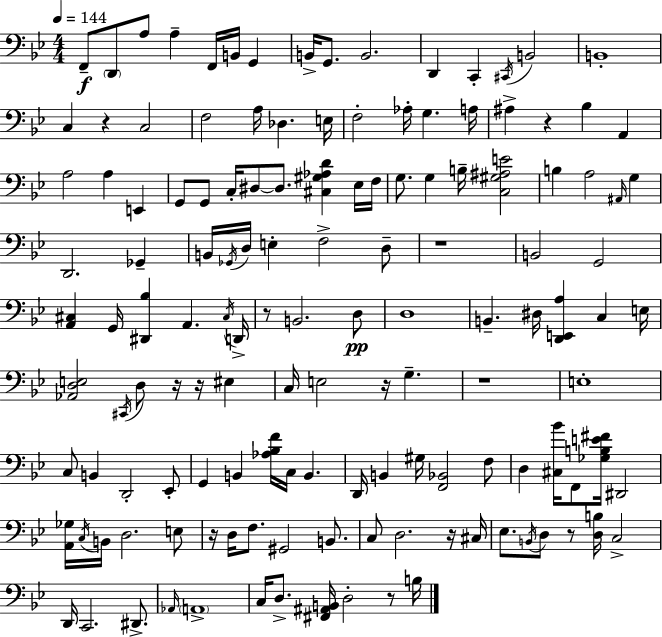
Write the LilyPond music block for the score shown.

{
  \clef bass
  \numericTimeSignature
  \time 4/4
  \key bes \major
  \tempo 4 = 144
  f,8--\f \parenthesize d,8 a8 a4-- f,16 b,16 g,4 | b,16-> g,8. b,2. | d,4 c,4-. \acciaccatura { cis,16 } b,2 | b,1-. | \break c4 r4 c2 | f2 a16 des4. e16 | f2-. aes16-. g4. a16 | ais4-> r4 bes4 a,4 | \break a2 a4 e,4 | g,8 g,8 c16-. dis8~ dis8. <cis gis aes d'>4 ees16 f16 | g8. g4 b16-- <c gis ais e'>2 | b4 a2 \grace { ais,16 } g4 | \break d,2. ges,4-- | b,16 \acciaccatura { ges,16 } d16 e4-. f2-> d8-- | r1 | b,2 g,2 | \break <a, cis>4 g,16 <dis, bes>4 a,4. \acciaccatura { cis16 } d,16-> | r8 b,2. d8\pp | d1 | b,4.-- dis16 <d, e, a>4 c4 e16 | \break <aes, d e>2 \acciaccatura { cis,16 } d8 r16 r16 eis4 | c16 e2 r16 g4.-- | r1 | e1-. | \break c8 b,4 d,2-. ees,8-. | g,4 b,4 <aes bes f'>16 c16 b,4. | d,16 b,4 gis16 <f, bes,>2 f8 | d4 <cis bes'>16 f,8 <ges b e' fis'>16 dis,2 | \break <a, ges>16 \acciaccatura { c16 } b,16 d2. e8 | r16 d16 f8. gis,2 b,8. | c8 d2. r16 cis16 | ees8. \acciaccatura { b,16 } d8 r8 <d b>16 c2-> | \break d,16 c,2. dis,8.-> | \grace { aes,16 } \parenthesize a,1-> | c16 d8.-> <fis, ais, b,>16 d2-. r8 b16 | \bar "|."
}